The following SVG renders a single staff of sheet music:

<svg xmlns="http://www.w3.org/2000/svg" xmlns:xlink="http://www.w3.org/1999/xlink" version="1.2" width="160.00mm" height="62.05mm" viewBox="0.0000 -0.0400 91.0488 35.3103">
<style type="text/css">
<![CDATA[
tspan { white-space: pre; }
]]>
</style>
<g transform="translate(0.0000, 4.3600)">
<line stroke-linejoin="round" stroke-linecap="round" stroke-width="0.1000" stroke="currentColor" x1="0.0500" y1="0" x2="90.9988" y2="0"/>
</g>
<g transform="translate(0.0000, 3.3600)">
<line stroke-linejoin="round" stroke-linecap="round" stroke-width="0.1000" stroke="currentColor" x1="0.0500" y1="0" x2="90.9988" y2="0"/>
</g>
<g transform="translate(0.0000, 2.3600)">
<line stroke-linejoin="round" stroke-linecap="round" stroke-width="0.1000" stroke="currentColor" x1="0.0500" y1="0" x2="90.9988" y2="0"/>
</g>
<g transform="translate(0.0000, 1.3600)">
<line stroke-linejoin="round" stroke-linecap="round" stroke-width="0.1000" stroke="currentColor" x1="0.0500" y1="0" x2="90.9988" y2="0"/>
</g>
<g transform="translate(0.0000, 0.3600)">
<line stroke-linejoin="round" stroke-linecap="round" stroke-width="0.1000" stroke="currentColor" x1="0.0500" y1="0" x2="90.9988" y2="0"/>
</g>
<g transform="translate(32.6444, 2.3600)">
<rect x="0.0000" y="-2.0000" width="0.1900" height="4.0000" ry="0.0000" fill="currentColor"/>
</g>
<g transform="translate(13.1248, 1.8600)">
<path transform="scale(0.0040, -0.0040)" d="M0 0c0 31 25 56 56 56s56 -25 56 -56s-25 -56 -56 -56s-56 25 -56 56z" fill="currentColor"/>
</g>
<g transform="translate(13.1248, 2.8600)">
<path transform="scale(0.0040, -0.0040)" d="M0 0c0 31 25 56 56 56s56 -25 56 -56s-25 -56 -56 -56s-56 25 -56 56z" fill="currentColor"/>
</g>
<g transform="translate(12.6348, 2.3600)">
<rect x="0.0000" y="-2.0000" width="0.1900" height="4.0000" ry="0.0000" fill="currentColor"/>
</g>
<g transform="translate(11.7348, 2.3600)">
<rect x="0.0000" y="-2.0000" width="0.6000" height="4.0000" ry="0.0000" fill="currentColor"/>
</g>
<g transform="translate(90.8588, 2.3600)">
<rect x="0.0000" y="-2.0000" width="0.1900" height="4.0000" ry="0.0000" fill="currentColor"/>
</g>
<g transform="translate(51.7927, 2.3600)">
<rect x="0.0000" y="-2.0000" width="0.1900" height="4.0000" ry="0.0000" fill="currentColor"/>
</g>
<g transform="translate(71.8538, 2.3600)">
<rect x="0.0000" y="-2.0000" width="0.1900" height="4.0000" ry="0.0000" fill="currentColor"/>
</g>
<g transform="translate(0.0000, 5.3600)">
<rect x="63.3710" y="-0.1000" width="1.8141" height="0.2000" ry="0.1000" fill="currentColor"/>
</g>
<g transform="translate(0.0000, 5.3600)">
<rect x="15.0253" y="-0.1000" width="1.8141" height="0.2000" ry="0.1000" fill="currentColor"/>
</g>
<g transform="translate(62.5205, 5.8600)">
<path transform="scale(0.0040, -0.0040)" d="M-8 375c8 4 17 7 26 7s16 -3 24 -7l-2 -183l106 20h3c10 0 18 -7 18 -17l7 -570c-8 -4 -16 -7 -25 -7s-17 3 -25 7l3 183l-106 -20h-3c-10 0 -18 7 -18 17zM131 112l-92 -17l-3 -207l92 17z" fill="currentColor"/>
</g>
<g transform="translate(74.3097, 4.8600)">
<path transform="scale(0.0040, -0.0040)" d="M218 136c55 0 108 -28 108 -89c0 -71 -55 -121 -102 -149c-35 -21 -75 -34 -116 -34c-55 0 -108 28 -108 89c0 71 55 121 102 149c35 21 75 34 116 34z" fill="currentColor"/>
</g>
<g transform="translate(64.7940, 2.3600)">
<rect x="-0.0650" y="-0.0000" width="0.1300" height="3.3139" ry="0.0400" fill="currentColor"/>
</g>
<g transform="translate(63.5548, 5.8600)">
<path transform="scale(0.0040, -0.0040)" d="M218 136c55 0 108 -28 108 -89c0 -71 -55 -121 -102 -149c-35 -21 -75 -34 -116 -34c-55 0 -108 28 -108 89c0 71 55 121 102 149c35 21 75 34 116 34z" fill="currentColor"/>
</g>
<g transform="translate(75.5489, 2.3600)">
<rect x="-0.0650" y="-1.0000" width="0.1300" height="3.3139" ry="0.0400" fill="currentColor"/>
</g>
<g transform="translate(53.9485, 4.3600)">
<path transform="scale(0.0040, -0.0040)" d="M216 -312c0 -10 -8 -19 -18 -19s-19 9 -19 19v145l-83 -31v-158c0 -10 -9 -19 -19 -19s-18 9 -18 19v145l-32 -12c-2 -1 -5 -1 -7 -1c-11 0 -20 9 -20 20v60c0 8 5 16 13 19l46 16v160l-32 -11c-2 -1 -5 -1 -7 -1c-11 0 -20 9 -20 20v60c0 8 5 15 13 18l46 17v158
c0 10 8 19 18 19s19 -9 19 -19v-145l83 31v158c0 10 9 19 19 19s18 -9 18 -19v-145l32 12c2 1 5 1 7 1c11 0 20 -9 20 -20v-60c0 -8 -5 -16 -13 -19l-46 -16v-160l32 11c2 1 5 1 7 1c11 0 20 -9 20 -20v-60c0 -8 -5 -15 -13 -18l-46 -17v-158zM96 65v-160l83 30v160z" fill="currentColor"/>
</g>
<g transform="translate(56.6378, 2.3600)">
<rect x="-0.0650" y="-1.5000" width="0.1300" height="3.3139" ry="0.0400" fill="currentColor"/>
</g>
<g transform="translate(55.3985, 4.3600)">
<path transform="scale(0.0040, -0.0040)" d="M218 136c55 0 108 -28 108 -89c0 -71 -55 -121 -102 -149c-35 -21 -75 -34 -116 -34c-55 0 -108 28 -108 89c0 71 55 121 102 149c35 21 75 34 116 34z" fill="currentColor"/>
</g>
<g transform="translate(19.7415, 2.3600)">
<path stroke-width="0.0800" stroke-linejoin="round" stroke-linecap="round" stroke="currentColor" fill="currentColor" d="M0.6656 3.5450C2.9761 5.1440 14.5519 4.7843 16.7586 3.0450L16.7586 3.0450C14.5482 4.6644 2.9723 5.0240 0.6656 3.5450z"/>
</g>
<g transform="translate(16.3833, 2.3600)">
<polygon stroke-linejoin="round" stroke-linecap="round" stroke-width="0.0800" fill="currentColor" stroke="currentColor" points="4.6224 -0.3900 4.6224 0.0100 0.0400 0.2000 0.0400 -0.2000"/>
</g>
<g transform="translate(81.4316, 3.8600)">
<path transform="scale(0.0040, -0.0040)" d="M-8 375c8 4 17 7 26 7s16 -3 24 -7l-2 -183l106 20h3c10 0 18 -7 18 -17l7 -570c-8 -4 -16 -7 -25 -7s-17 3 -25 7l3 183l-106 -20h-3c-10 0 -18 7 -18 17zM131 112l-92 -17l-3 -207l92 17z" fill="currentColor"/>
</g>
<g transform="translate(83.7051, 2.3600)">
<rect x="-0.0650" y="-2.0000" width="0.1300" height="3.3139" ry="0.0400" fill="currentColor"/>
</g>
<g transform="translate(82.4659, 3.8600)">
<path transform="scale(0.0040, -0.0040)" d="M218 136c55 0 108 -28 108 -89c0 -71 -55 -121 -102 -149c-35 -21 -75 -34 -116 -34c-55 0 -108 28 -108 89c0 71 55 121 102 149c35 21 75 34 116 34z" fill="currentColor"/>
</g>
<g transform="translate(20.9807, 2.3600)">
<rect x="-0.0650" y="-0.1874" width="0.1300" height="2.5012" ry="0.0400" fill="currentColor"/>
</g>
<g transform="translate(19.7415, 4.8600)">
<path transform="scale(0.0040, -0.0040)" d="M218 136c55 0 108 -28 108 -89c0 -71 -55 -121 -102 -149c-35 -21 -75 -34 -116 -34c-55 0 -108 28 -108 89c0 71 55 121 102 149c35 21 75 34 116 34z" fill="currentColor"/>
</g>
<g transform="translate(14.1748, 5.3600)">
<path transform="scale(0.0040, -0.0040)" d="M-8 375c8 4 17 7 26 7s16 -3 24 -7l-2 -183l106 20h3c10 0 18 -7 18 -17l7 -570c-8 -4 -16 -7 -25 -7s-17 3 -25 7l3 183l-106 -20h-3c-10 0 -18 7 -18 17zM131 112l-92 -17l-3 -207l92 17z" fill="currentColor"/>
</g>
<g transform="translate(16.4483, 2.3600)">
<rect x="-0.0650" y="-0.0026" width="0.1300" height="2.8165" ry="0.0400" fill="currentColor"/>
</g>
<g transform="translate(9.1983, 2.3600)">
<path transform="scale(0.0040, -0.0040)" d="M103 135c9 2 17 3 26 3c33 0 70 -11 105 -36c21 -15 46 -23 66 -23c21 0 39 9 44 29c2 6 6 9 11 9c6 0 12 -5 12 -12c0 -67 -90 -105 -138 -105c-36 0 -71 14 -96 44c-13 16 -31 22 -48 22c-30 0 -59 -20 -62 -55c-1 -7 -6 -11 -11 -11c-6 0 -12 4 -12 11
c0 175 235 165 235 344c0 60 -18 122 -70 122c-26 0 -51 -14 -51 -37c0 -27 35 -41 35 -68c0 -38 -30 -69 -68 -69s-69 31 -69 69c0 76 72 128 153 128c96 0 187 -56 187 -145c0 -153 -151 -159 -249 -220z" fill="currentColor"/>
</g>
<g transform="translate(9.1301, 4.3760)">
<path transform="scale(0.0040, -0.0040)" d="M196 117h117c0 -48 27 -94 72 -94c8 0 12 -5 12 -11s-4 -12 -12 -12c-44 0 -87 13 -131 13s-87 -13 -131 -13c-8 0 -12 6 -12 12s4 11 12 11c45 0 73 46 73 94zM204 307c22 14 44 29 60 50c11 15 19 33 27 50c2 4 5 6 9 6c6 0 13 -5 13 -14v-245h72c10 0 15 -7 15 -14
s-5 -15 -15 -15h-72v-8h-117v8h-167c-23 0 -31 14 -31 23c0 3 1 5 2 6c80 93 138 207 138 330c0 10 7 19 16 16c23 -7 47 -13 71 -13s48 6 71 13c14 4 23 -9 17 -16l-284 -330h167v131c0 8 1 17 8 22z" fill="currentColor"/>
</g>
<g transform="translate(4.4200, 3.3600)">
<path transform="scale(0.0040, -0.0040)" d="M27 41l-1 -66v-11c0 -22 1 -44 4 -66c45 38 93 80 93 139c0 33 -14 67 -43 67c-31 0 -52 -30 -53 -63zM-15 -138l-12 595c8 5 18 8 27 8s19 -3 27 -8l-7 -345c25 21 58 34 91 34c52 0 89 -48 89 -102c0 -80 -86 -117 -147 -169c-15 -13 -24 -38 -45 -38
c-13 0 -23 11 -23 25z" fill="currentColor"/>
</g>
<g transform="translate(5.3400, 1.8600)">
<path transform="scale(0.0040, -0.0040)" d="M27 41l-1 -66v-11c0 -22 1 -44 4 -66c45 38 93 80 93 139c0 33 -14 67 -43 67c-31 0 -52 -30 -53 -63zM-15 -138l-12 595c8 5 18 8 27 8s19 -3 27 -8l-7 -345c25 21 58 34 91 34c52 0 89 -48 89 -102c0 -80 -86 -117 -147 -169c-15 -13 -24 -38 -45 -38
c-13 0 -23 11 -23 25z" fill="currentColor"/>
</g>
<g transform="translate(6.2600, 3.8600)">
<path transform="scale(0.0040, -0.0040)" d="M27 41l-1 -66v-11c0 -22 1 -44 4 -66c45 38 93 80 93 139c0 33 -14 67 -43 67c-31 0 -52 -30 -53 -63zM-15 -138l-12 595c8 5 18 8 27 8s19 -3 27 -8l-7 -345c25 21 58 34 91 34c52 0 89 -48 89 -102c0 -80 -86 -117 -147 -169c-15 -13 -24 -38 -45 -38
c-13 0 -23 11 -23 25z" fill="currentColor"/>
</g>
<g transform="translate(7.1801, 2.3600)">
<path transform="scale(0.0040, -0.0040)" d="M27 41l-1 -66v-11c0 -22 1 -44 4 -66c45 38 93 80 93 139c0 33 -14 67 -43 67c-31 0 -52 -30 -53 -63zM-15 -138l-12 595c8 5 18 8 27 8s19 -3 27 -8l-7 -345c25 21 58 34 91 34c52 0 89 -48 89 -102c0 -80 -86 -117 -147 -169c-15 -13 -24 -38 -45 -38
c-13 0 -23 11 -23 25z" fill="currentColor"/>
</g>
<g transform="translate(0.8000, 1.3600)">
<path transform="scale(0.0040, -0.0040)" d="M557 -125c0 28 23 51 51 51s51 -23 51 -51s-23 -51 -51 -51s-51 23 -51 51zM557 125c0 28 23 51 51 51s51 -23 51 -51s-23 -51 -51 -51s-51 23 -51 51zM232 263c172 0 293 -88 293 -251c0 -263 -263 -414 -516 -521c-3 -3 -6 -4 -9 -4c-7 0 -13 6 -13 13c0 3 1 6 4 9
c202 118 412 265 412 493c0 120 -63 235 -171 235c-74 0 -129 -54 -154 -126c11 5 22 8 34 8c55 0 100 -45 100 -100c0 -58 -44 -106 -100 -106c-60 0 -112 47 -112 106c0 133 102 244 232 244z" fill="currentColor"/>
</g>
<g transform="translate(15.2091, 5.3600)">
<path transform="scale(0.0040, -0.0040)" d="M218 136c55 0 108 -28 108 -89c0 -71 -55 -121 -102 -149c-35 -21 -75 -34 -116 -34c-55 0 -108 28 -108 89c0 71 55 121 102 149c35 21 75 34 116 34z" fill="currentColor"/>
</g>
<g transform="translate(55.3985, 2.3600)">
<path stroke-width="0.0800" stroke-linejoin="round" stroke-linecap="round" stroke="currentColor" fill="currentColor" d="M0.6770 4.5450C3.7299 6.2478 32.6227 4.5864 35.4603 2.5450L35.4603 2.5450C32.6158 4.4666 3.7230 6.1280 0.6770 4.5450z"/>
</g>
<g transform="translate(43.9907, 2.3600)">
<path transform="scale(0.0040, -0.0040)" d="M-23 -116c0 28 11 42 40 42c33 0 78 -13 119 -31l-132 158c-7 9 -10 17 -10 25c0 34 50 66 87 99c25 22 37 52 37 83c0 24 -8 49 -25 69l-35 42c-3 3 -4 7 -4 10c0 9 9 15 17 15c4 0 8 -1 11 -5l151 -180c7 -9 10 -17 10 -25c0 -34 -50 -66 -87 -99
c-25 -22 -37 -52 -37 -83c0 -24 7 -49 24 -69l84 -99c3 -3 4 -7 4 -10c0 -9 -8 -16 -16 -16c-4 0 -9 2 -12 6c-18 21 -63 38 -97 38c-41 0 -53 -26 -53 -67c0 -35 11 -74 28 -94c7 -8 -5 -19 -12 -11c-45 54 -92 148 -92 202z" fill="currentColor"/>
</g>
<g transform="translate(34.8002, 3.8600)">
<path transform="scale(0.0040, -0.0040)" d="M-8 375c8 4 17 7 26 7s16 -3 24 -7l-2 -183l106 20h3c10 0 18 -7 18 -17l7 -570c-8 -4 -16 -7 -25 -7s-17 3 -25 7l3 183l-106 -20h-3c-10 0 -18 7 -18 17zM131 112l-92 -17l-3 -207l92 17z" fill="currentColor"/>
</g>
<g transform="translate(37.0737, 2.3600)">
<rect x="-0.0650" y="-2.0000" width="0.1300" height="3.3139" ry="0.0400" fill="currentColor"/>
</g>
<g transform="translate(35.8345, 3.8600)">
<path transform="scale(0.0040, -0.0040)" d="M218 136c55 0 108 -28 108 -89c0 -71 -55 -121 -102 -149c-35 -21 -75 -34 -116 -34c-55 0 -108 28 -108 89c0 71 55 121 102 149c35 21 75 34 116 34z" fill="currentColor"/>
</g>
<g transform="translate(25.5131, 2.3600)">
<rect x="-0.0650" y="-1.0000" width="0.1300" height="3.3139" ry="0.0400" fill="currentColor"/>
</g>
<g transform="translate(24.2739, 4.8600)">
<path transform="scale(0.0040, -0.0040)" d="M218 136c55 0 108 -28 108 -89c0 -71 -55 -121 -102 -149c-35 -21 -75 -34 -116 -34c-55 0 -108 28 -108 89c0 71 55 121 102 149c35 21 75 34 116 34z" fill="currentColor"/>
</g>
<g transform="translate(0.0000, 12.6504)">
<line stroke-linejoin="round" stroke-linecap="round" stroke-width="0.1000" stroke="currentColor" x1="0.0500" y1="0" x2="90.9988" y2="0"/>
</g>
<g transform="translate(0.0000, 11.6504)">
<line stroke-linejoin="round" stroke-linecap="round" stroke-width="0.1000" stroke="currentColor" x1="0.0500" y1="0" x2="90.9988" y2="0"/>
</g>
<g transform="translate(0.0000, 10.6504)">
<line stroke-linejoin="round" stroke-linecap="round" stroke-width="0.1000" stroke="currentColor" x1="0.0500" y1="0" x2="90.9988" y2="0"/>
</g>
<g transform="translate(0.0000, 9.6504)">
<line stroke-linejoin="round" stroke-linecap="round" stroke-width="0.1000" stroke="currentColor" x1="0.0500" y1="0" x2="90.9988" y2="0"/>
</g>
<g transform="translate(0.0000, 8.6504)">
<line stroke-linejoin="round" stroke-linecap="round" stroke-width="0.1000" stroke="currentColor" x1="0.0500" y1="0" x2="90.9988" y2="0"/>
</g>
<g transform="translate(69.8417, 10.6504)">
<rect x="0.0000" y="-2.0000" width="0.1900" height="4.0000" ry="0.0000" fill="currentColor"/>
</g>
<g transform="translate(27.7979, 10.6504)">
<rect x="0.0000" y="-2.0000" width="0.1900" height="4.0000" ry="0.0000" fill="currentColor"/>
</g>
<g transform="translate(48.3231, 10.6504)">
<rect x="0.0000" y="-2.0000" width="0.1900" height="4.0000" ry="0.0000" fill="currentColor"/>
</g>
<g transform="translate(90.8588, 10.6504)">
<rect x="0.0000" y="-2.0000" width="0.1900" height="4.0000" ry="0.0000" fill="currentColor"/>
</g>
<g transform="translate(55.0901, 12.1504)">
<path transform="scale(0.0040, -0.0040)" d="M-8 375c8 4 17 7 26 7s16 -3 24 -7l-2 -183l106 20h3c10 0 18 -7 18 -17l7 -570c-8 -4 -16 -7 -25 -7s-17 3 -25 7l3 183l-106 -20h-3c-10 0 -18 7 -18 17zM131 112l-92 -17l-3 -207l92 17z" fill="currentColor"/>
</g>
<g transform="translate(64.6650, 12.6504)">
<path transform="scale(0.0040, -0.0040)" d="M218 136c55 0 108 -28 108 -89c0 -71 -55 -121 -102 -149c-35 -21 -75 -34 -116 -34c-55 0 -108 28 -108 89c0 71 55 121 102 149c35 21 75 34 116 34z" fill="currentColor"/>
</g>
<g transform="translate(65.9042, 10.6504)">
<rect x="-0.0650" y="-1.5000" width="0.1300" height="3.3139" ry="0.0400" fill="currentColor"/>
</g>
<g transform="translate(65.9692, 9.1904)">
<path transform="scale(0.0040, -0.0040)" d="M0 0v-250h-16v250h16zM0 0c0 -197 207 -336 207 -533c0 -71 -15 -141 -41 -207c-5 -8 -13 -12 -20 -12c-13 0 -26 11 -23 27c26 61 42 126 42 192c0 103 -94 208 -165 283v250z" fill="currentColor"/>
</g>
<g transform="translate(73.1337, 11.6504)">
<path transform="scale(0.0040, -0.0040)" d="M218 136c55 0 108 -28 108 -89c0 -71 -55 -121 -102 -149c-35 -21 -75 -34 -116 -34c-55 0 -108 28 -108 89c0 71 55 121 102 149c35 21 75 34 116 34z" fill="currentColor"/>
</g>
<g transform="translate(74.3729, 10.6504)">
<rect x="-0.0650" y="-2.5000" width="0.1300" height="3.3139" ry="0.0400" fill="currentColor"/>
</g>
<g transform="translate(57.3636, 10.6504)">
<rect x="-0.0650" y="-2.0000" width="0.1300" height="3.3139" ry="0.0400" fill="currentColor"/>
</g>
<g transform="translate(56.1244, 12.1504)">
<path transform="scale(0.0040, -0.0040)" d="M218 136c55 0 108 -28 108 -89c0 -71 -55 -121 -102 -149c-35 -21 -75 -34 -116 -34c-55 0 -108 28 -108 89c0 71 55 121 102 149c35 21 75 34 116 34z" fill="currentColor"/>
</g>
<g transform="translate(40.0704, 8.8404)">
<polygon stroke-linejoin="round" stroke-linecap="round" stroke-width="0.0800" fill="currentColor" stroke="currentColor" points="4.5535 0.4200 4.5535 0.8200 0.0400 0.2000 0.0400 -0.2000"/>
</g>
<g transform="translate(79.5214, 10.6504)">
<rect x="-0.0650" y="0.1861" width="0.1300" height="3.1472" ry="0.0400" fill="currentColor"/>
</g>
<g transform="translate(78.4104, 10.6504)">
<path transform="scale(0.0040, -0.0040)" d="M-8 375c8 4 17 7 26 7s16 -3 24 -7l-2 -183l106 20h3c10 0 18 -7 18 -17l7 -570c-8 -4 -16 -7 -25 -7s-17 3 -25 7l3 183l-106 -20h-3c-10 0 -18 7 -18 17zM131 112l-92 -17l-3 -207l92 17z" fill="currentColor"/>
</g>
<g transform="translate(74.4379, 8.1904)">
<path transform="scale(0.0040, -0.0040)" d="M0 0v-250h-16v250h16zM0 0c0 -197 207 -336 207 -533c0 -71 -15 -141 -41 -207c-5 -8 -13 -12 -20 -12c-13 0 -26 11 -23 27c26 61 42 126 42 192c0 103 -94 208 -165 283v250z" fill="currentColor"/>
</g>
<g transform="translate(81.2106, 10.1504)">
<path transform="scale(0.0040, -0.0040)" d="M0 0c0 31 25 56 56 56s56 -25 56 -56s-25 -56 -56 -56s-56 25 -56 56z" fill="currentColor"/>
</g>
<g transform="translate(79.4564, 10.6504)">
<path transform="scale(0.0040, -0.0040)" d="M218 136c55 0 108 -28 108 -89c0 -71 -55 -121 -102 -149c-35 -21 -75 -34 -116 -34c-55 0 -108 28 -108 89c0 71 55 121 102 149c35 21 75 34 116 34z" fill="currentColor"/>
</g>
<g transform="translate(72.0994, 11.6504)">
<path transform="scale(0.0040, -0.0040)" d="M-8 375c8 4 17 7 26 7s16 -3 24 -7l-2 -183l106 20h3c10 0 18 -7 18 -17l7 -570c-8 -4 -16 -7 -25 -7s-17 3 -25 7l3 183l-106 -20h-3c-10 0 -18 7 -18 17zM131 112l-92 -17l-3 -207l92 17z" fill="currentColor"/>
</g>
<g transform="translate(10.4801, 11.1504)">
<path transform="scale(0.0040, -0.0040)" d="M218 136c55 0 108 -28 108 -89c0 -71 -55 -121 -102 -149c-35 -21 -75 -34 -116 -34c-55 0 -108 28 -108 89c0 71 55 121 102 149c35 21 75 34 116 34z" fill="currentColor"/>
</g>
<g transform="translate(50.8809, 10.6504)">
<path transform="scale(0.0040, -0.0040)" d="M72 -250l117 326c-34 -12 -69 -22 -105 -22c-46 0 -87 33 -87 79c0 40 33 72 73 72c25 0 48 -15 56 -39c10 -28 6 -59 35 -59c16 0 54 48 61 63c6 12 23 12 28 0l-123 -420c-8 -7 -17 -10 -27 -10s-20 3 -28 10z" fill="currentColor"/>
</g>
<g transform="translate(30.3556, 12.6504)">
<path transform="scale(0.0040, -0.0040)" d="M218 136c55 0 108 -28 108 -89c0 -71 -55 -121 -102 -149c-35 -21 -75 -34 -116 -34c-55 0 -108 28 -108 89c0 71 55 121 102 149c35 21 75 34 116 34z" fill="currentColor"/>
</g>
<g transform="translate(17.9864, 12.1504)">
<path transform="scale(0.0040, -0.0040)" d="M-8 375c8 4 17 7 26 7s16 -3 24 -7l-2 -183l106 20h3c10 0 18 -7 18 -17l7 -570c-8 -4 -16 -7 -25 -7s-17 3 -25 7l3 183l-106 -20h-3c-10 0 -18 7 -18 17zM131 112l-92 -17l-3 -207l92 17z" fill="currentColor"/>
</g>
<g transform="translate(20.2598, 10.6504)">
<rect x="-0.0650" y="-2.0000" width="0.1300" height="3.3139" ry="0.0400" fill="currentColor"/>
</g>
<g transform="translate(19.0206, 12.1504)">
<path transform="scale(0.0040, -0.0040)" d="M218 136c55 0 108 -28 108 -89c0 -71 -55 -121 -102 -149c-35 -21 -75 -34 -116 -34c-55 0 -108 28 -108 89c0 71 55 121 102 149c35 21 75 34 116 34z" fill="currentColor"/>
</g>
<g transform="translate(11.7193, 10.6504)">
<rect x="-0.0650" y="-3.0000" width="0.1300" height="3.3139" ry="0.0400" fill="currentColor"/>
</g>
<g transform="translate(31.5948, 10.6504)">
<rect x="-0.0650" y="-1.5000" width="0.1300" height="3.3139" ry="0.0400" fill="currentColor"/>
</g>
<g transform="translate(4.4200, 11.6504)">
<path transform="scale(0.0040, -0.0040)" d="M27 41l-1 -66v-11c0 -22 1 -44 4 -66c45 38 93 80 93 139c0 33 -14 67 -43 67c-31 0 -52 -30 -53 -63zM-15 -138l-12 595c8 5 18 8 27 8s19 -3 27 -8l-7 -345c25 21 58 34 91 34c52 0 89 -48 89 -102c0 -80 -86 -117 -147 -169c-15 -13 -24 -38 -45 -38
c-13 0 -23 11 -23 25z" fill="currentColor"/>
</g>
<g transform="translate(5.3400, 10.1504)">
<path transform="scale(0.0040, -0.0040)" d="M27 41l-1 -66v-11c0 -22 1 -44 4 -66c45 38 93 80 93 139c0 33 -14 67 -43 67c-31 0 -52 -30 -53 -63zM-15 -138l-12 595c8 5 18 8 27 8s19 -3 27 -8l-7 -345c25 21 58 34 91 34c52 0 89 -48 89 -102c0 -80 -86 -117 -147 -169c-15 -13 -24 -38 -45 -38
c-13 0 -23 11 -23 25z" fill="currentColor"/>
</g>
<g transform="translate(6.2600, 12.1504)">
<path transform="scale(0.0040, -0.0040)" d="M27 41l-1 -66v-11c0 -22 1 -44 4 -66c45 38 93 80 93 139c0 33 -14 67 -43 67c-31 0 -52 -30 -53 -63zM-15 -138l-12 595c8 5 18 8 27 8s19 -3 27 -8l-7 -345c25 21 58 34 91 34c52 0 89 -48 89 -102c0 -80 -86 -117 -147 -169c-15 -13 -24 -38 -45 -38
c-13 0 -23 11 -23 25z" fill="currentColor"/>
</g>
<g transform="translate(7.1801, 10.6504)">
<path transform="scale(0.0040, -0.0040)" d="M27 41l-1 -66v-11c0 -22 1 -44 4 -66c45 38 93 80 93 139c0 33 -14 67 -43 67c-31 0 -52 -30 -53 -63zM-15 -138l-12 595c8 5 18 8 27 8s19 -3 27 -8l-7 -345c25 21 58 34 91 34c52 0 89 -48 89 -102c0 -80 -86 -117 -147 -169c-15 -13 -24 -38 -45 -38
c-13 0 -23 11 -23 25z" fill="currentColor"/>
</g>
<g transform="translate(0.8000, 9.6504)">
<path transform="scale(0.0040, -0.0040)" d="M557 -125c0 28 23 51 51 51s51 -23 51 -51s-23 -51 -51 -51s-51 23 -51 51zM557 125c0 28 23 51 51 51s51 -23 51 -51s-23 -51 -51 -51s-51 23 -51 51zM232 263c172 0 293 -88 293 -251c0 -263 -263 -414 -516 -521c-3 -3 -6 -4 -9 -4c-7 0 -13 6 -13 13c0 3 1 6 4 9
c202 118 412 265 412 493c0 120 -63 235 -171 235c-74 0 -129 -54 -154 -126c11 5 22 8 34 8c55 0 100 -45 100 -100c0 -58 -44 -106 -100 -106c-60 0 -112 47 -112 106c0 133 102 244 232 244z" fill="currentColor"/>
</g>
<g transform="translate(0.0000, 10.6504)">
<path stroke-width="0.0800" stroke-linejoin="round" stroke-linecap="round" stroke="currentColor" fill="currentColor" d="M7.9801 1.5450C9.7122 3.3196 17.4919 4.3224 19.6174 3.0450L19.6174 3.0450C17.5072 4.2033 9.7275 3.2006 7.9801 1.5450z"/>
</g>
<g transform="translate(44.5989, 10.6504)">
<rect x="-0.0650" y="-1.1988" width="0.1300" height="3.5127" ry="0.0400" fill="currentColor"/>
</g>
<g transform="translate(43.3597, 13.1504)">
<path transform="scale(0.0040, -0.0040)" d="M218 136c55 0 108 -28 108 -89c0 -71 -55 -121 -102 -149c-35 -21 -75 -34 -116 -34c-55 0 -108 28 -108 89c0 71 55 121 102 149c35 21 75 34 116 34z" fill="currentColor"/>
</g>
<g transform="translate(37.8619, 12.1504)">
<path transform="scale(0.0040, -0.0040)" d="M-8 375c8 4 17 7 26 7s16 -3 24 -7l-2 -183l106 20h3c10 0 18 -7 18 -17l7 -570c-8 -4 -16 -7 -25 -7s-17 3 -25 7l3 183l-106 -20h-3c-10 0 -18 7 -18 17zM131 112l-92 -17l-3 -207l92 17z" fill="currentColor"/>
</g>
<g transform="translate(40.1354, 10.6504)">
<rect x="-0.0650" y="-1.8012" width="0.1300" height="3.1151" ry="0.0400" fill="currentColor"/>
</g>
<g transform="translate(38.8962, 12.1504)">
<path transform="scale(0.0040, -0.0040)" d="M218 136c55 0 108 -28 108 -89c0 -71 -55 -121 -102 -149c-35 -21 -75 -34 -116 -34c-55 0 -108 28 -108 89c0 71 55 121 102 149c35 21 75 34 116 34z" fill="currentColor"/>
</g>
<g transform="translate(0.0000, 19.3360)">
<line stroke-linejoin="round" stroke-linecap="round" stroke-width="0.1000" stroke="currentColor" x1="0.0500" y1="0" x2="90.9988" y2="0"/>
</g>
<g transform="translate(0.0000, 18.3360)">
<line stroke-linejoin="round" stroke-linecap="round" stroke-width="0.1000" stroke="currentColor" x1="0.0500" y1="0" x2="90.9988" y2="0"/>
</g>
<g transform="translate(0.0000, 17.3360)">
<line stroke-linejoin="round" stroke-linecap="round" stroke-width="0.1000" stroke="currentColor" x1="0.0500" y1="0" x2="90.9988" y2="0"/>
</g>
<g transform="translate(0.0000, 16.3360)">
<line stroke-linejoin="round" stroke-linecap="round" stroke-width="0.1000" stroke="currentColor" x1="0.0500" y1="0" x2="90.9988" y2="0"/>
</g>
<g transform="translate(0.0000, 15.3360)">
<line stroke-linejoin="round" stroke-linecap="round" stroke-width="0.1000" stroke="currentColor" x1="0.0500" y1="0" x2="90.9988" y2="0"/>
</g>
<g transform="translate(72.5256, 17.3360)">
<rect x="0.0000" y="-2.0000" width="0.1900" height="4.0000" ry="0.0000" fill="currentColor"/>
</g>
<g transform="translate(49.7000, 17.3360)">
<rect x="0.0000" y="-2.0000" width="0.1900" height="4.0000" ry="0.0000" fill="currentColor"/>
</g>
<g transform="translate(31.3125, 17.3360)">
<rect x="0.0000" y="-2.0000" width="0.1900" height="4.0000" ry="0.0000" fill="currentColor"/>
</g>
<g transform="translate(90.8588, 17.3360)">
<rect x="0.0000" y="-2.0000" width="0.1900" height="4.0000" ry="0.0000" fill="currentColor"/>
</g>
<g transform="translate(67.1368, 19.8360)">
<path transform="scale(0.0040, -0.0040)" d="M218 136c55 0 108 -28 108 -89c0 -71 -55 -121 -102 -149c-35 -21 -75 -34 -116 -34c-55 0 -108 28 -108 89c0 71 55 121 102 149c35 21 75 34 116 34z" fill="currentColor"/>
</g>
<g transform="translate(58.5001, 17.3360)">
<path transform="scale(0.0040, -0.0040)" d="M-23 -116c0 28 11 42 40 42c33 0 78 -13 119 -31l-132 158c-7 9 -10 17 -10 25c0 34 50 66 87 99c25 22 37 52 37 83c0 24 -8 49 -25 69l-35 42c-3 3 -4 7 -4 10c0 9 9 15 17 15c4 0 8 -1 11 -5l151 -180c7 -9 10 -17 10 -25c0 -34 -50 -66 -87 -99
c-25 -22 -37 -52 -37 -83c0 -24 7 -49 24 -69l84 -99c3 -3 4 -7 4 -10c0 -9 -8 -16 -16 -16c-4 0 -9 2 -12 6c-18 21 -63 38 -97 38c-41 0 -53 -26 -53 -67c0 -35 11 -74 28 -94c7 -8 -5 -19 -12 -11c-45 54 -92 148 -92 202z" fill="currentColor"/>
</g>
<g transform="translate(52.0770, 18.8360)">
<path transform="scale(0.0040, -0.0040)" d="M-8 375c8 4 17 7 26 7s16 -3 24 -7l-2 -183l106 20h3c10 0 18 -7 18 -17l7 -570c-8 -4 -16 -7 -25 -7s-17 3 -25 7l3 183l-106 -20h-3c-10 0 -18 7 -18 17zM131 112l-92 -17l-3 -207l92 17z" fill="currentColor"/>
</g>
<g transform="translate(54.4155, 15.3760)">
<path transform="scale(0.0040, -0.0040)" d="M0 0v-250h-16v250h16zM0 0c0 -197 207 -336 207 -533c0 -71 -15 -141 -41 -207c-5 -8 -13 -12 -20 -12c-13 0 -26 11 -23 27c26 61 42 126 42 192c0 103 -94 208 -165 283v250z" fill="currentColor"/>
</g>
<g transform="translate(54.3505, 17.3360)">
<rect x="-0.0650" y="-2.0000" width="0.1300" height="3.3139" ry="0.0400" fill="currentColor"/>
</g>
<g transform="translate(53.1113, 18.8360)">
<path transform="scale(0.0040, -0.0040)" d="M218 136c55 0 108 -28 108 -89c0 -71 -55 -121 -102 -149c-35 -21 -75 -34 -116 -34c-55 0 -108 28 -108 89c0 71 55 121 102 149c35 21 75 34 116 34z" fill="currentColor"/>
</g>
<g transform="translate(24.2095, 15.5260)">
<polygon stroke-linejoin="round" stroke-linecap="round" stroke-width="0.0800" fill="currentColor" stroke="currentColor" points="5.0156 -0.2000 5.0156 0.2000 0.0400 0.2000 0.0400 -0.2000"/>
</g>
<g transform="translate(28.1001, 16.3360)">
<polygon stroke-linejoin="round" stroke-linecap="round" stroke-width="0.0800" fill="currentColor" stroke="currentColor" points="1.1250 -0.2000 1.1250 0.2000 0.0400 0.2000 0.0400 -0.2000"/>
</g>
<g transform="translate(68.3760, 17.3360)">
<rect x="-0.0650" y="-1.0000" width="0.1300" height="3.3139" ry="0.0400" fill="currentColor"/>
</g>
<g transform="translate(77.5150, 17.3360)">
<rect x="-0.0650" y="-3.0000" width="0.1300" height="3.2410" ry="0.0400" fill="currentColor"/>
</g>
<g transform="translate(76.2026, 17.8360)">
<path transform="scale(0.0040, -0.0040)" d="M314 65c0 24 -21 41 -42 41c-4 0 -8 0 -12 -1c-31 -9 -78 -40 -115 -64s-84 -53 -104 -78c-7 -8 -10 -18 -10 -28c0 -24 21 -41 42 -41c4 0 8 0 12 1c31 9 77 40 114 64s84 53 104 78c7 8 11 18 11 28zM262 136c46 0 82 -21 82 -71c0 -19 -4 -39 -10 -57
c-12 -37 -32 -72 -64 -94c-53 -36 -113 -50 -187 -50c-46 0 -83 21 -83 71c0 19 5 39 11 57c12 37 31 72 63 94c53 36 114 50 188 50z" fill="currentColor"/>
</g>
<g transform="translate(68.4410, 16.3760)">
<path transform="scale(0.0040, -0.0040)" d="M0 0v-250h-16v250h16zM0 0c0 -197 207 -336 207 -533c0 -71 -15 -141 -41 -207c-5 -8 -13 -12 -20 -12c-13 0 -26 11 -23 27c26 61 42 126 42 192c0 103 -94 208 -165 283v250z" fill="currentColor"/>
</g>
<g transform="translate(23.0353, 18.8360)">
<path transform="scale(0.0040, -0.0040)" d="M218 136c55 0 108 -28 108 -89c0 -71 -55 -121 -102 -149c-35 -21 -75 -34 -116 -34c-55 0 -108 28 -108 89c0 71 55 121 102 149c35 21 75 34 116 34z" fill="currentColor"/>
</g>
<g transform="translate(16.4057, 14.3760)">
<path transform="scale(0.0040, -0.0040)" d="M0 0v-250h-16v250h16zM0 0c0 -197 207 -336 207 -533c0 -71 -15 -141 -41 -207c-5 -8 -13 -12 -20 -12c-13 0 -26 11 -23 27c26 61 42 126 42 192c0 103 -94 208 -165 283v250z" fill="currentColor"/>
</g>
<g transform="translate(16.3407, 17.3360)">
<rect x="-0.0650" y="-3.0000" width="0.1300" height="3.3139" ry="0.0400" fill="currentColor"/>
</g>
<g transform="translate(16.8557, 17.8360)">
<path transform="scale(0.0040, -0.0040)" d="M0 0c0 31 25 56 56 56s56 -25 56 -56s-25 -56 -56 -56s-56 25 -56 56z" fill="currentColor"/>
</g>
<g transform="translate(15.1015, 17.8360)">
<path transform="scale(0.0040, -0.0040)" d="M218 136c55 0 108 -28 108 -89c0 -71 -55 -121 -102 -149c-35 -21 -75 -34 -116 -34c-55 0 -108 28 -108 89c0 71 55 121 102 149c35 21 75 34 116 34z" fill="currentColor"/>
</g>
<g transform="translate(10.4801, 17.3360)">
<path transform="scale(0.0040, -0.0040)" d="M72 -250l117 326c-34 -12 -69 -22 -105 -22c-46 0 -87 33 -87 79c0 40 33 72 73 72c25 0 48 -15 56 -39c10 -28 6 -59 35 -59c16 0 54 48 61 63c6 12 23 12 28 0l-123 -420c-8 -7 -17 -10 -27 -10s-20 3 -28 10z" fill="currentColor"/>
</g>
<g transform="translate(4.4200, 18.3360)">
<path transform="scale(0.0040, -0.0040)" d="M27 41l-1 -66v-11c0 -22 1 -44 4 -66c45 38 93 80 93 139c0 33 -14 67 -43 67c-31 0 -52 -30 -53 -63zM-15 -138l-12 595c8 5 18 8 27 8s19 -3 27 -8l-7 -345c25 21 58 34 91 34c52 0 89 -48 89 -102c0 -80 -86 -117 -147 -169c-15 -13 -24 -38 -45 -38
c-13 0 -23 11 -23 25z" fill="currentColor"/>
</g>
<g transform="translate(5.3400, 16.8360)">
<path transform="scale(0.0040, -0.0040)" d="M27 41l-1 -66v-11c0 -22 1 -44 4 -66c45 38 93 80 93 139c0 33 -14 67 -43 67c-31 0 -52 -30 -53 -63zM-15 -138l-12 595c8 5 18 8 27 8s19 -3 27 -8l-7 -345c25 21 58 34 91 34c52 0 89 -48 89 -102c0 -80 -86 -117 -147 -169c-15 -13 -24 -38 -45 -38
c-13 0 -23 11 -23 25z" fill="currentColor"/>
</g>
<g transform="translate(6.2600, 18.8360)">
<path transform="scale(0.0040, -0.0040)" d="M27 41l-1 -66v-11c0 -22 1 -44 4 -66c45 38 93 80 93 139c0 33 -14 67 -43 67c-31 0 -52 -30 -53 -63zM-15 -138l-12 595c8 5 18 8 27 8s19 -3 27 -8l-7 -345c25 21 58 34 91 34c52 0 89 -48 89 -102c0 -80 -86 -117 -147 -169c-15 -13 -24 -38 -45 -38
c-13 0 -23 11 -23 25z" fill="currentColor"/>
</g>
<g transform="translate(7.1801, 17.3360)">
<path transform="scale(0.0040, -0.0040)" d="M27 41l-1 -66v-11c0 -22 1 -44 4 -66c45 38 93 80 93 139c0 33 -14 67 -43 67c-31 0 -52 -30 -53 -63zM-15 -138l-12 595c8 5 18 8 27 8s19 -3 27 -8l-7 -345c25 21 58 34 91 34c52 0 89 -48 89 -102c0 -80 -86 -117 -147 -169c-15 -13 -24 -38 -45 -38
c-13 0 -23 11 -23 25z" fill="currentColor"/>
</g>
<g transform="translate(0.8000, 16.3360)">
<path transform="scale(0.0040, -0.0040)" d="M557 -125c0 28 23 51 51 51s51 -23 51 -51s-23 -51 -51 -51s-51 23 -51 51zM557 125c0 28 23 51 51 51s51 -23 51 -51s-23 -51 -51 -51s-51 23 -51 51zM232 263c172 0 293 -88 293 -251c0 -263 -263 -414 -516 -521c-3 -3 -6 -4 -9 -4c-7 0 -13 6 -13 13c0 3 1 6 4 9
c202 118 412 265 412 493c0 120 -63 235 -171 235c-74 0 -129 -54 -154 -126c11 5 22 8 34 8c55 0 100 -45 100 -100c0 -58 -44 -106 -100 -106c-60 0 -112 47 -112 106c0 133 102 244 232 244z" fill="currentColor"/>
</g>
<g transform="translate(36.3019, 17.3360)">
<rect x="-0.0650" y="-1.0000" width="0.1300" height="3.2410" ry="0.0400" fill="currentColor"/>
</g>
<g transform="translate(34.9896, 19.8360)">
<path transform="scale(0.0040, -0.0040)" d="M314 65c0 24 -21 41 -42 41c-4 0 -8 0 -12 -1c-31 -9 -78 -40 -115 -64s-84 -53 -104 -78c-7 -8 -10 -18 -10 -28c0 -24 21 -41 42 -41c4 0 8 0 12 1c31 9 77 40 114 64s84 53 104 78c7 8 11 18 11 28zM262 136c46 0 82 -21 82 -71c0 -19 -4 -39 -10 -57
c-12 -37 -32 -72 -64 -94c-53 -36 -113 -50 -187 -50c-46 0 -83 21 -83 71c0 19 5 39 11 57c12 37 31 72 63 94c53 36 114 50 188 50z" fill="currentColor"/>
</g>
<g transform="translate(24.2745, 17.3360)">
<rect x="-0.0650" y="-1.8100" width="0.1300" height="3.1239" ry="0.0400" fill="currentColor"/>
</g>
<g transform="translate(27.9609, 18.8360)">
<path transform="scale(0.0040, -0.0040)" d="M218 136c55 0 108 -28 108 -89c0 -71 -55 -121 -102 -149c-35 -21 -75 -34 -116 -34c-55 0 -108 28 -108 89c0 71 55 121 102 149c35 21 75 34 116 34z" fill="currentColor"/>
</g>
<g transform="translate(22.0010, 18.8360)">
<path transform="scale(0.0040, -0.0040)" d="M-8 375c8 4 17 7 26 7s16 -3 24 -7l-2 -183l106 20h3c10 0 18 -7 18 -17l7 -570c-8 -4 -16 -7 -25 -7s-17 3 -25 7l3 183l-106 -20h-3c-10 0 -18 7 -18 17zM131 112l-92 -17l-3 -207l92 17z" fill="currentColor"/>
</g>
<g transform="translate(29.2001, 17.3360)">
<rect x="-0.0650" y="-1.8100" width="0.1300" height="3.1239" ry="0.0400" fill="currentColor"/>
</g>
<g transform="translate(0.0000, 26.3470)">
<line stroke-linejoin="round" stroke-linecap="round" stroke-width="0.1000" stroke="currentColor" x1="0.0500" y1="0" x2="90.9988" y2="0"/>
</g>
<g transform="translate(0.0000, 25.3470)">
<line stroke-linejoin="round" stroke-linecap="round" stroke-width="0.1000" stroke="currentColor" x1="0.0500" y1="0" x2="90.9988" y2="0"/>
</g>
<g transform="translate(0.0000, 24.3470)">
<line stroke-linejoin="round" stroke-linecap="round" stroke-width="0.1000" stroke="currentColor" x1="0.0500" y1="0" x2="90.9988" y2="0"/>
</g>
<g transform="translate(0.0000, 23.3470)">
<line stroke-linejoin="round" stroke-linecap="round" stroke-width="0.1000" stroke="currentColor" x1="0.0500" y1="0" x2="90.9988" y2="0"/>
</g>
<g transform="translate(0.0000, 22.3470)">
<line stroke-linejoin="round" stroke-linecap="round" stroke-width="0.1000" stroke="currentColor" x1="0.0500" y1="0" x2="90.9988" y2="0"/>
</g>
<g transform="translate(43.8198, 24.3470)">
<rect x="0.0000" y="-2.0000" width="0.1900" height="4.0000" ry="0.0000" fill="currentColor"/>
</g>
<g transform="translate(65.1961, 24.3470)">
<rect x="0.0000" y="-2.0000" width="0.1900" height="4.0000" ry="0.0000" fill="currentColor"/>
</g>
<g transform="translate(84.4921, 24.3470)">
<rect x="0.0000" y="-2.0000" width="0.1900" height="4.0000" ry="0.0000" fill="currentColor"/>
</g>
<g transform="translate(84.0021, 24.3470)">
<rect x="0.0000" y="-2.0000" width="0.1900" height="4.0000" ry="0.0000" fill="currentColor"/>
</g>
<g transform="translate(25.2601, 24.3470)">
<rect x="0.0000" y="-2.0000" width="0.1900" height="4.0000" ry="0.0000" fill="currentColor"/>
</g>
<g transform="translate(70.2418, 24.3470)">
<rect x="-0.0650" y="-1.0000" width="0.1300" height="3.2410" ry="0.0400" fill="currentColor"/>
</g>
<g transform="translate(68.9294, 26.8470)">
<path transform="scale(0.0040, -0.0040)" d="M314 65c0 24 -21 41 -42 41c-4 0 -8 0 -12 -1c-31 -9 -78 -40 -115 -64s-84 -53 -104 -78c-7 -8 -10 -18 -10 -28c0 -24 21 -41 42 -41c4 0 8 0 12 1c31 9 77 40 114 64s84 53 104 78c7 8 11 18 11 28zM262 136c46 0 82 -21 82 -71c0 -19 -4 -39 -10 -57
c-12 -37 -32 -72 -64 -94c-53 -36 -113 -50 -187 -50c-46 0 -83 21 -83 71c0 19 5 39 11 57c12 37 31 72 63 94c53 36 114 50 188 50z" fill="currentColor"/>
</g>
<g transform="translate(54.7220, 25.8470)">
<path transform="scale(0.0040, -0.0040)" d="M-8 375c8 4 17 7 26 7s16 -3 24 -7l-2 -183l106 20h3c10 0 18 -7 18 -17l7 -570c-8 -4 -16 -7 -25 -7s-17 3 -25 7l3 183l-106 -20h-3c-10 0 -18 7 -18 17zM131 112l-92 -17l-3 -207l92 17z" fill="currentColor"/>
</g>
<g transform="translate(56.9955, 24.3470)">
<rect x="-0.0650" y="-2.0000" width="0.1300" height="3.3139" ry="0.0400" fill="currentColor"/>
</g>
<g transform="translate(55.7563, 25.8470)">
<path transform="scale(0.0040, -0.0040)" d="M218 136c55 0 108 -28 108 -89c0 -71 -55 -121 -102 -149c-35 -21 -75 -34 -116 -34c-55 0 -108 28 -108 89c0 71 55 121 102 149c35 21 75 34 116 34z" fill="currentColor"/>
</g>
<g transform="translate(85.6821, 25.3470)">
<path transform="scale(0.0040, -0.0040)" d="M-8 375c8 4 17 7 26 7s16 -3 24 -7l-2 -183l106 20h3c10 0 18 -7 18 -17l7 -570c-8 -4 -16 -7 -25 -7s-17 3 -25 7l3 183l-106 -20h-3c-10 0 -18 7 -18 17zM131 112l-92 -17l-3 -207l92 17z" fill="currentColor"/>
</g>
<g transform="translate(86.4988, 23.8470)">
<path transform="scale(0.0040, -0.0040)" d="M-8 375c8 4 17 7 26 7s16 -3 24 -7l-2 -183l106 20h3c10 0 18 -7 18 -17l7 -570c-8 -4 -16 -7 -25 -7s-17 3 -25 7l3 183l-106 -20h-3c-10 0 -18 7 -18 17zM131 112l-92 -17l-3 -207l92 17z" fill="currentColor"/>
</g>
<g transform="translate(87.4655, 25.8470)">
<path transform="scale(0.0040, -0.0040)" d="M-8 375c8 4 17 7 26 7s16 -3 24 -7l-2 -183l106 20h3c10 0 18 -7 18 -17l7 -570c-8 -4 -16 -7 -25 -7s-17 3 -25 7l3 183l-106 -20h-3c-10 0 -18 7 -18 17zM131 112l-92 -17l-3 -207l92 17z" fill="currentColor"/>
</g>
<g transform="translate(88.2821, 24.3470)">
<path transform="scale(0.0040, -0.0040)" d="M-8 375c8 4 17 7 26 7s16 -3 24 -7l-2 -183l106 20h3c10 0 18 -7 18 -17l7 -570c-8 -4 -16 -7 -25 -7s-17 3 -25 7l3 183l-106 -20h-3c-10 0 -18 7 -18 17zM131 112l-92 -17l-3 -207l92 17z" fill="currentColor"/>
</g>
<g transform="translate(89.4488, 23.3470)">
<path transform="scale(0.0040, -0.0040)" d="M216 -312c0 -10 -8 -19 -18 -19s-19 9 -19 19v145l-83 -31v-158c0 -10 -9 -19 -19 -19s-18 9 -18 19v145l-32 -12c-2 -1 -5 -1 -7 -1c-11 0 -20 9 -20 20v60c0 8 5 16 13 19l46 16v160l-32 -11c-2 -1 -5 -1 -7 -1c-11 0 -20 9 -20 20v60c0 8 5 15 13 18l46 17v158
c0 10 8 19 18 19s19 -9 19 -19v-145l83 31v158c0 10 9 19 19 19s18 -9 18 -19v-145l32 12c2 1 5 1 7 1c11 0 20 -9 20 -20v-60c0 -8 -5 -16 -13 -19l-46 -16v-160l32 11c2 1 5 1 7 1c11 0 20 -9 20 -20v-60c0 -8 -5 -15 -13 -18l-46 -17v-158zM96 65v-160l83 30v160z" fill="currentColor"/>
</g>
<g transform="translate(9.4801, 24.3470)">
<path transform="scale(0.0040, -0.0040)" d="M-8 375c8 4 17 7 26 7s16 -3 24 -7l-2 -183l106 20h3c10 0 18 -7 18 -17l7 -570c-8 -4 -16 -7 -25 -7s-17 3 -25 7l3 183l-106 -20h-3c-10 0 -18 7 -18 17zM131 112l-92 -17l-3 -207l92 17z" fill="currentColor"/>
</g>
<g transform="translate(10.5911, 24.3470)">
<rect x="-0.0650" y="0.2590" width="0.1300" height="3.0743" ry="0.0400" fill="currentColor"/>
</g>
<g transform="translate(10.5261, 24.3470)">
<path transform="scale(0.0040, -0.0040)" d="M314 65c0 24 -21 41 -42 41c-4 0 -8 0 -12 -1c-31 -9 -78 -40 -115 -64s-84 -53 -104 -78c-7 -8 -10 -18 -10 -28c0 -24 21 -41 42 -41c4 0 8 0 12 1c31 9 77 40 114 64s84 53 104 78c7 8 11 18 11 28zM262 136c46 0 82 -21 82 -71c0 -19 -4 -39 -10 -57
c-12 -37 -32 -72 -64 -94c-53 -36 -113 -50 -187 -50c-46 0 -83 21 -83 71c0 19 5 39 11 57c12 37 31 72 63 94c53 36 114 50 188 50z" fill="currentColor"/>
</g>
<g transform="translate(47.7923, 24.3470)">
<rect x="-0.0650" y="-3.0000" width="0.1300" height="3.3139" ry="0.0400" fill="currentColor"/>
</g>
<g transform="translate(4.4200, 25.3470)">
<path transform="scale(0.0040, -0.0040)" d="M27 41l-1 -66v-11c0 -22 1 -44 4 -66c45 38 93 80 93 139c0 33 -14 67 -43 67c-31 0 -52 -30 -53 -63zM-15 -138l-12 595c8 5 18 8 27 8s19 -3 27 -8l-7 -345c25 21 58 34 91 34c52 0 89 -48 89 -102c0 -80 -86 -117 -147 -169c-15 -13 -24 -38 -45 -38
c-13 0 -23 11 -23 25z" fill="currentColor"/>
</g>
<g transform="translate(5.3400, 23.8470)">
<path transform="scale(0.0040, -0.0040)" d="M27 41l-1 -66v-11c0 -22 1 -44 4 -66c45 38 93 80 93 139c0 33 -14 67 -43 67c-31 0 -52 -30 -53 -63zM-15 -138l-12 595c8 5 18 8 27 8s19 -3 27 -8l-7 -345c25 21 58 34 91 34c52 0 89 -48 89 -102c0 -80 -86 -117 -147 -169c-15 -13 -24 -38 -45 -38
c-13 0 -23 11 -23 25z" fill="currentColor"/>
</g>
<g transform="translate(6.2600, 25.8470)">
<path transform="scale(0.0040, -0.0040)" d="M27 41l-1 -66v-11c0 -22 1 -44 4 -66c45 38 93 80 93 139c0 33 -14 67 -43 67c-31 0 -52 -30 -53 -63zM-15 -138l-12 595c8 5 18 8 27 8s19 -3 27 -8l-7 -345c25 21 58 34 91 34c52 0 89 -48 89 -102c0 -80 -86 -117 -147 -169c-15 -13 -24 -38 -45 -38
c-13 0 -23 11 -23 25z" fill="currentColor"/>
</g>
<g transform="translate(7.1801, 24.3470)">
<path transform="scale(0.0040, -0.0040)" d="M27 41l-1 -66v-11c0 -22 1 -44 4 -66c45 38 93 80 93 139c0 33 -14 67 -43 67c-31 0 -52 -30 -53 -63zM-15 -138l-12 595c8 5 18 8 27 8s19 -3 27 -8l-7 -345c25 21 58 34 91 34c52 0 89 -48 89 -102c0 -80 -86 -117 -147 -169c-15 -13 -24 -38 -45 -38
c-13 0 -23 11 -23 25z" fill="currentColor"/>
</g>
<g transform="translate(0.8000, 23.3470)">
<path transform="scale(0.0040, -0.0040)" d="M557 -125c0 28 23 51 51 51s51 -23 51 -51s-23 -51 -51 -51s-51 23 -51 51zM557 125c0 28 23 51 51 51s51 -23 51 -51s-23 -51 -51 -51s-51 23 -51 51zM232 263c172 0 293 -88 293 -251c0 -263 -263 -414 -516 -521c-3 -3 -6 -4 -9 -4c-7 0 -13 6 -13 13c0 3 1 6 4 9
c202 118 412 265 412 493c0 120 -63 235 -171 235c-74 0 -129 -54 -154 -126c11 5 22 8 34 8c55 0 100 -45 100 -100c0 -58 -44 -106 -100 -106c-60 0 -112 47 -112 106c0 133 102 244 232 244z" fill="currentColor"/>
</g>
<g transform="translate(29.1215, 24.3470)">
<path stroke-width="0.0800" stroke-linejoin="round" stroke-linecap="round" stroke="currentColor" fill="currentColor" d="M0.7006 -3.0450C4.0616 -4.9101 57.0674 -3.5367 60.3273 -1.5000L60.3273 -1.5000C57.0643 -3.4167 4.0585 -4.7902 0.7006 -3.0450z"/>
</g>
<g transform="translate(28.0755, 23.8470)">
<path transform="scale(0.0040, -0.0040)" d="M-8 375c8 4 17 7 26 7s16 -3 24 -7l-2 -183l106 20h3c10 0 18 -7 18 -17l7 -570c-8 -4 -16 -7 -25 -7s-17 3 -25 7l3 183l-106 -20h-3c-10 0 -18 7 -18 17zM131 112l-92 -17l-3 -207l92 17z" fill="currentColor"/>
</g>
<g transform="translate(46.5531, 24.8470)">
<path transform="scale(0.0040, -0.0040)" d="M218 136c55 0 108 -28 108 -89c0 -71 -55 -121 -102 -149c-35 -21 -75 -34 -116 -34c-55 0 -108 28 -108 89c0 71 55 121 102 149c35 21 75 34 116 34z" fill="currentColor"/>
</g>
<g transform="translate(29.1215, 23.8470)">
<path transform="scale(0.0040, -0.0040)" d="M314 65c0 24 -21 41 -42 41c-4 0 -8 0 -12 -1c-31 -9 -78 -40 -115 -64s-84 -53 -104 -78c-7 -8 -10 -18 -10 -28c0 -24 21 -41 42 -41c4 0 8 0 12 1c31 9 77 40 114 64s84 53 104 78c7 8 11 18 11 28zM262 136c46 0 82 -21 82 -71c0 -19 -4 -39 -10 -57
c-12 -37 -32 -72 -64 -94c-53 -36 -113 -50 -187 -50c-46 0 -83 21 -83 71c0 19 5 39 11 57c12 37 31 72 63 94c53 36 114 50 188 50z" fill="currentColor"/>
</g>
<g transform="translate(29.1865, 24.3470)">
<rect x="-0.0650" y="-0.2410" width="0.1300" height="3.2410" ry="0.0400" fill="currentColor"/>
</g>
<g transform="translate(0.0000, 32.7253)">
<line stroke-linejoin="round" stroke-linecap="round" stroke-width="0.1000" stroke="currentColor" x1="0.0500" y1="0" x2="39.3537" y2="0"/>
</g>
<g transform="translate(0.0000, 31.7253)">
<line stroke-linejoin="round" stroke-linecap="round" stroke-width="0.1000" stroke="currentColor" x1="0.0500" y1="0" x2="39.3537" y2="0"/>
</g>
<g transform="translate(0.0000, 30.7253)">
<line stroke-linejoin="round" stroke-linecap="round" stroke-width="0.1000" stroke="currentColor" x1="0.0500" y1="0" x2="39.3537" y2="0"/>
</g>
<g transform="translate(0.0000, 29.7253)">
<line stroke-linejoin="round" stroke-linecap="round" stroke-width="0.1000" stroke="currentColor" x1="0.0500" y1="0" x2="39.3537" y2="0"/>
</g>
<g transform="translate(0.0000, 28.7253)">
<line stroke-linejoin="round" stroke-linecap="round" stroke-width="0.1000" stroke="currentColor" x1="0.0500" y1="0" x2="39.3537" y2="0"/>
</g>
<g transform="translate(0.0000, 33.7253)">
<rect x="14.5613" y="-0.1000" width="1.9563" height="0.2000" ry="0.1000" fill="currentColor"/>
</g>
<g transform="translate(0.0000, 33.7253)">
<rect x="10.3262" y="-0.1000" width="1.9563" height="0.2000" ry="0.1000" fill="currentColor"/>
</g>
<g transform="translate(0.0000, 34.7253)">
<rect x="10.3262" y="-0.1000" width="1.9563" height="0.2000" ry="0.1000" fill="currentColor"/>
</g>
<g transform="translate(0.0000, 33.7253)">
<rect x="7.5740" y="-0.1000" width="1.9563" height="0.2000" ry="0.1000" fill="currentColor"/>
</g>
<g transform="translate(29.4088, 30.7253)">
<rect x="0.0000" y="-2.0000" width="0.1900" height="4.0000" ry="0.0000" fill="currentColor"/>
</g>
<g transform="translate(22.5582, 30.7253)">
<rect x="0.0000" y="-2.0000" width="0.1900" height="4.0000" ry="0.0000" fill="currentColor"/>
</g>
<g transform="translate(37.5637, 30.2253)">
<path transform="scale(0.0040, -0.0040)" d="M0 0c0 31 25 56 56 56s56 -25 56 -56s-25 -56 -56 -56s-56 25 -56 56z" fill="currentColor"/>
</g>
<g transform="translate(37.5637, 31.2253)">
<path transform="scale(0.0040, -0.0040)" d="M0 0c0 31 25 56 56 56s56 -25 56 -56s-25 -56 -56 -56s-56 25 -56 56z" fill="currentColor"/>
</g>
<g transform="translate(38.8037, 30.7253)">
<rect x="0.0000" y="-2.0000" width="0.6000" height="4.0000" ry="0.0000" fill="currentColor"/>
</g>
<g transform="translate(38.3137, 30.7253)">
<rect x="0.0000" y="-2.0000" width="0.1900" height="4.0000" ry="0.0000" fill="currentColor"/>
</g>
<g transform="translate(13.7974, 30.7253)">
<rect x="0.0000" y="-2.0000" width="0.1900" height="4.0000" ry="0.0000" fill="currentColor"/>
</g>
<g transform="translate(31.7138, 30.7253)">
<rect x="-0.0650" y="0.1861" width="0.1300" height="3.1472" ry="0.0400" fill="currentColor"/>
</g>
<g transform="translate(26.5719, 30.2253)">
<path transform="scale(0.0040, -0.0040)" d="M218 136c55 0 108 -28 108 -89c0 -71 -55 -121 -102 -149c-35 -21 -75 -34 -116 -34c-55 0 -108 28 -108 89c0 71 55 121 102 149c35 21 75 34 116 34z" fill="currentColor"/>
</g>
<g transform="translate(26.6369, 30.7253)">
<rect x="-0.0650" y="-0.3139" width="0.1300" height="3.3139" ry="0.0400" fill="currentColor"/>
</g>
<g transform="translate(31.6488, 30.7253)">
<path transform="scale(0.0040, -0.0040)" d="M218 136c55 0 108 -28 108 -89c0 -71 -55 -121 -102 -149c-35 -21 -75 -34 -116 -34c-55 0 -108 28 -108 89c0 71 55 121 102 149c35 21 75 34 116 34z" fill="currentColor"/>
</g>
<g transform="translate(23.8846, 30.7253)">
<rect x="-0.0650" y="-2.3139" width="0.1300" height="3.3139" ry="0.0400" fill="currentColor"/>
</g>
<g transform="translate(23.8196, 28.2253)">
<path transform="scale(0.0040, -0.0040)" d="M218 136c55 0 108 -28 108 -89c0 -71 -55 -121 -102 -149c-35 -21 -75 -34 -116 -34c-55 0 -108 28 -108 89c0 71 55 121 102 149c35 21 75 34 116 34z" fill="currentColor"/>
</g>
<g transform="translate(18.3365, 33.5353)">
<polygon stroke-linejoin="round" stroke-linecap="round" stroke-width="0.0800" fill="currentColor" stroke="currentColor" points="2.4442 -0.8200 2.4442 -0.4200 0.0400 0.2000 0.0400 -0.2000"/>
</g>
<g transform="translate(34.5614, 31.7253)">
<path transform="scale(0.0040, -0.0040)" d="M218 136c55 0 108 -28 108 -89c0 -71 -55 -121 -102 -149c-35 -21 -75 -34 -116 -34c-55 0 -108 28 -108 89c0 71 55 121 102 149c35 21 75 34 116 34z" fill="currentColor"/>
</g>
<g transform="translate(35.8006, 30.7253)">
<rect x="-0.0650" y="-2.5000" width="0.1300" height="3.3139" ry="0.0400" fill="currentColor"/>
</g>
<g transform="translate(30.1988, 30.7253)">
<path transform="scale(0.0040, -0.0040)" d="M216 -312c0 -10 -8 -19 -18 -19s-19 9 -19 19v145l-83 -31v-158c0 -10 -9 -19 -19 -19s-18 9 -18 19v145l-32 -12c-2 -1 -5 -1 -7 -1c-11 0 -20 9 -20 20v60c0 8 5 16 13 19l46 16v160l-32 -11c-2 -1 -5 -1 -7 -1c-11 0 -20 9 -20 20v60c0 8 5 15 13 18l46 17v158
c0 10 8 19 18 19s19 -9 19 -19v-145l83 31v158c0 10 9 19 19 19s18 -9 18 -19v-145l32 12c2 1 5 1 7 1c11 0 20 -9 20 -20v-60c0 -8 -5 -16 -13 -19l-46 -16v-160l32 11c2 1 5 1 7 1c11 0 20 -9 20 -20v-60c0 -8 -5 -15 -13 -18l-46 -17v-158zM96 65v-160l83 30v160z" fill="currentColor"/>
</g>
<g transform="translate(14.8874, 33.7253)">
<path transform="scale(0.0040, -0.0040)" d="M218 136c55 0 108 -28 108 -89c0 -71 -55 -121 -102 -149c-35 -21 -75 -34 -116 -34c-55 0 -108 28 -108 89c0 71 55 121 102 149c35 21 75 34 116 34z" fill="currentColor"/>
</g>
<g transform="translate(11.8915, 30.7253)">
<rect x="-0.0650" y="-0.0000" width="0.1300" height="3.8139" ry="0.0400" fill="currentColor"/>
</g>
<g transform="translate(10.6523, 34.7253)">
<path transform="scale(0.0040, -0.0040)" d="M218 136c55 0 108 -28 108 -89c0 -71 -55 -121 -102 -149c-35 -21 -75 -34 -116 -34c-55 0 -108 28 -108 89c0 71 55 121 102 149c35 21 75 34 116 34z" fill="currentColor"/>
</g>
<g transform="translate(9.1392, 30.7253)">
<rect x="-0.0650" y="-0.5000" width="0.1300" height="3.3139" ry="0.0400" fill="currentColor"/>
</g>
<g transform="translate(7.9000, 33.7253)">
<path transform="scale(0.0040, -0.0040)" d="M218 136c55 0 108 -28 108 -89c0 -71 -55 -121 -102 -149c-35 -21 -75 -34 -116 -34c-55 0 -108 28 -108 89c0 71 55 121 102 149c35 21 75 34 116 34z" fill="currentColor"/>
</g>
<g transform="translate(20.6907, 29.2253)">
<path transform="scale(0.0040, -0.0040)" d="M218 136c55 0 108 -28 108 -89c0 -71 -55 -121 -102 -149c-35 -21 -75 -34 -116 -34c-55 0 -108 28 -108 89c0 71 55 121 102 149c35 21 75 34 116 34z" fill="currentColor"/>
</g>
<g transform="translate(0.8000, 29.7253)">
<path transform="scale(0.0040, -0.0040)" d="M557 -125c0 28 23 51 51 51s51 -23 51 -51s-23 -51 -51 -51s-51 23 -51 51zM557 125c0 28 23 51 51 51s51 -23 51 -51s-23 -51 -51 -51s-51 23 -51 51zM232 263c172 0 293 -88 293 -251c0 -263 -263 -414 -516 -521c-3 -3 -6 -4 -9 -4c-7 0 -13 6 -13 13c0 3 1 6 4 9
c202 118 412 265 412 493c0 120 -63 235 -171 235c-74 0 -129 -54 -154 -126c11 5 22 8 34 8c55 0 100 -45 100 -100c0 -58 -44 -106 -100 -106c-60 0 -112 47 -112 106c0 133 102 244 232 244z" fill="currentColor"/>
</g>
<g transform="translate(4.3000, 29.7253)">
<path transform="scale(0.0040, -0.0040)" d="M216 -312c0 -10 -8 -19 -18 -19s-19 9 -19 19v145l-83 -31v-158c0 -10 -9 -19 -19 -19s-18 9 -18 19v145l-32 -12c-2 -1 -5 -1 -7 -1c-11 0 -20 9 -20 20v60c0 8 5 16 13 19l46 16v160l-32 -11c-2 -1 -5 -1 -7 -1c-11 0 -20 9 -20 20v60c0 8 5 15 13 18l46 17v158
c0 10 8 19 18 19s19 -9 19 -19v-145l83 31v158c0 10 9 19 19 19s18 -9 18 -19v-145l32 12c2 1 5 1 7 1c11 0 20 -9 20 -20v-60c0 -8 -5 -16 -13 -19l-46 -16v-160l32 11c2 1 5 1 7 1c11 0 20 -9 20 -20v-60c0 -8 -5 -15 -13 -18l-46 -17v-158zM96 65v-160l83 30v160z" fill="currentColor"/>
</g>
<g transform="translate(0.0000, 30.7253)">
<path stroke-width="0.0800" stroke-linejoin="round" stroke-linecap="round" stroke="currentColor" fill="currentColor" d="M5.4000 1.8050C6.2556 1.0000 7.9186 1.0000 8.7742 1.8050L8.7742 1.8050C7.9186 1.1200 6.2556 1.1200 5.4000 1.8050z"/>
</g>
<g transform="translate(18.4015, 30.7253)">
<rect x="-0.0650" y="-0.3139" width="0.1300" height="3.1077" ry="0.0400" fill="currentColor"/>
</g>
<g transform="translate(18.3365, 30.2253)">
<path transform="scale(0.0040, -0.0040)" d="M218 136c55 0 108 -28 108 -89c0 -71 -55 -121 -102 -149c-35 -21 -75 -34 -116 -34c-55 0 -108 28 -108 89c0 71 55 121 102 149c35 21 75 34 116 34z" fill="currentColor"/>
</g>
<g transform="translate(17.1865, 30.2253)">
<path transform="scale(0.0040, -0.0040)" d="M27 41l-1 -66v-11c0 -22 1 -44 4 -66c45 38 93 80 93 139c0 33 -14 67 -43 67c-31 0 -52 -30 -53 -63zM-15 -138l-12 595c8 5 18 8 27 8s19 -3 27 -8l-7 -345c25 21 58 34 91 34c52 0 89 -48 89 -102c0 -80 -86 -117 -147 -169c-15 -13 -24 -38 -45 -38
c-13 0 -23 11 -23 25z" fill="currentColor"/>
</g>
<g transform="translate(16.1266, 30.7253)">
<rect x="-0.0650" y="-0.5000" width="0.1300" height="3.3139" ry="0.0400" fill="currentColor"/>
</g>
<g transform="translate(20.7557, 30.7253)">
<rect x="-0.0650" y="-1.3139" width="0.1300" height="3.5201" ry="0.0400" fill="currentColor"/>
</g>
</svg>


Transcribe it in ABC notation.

X:1
T:
M:2/4
L:1/8
K:Ab clef=bass
|: =E,, (F,, F,,2 | =A,,2) z2 | (^G,,2 =D,,2 | F,,2 =A,,2 |
C,2 =A,,2) | G,,2 =A,, F,, | z =A,,2 G,, | =B,, =D,3 |
z C,3/2 =A,, =A,,/2 | F,,4 | =A,, z2 F,, | C,4 |
=D,4 | (=E,4 | C,2 =A,,2 | F,,4 ||
K:G clef=bass
E,,2) C,,2 | E,,2 _E, G, | B,2 E,2 | ^D,2 B,,2 :|